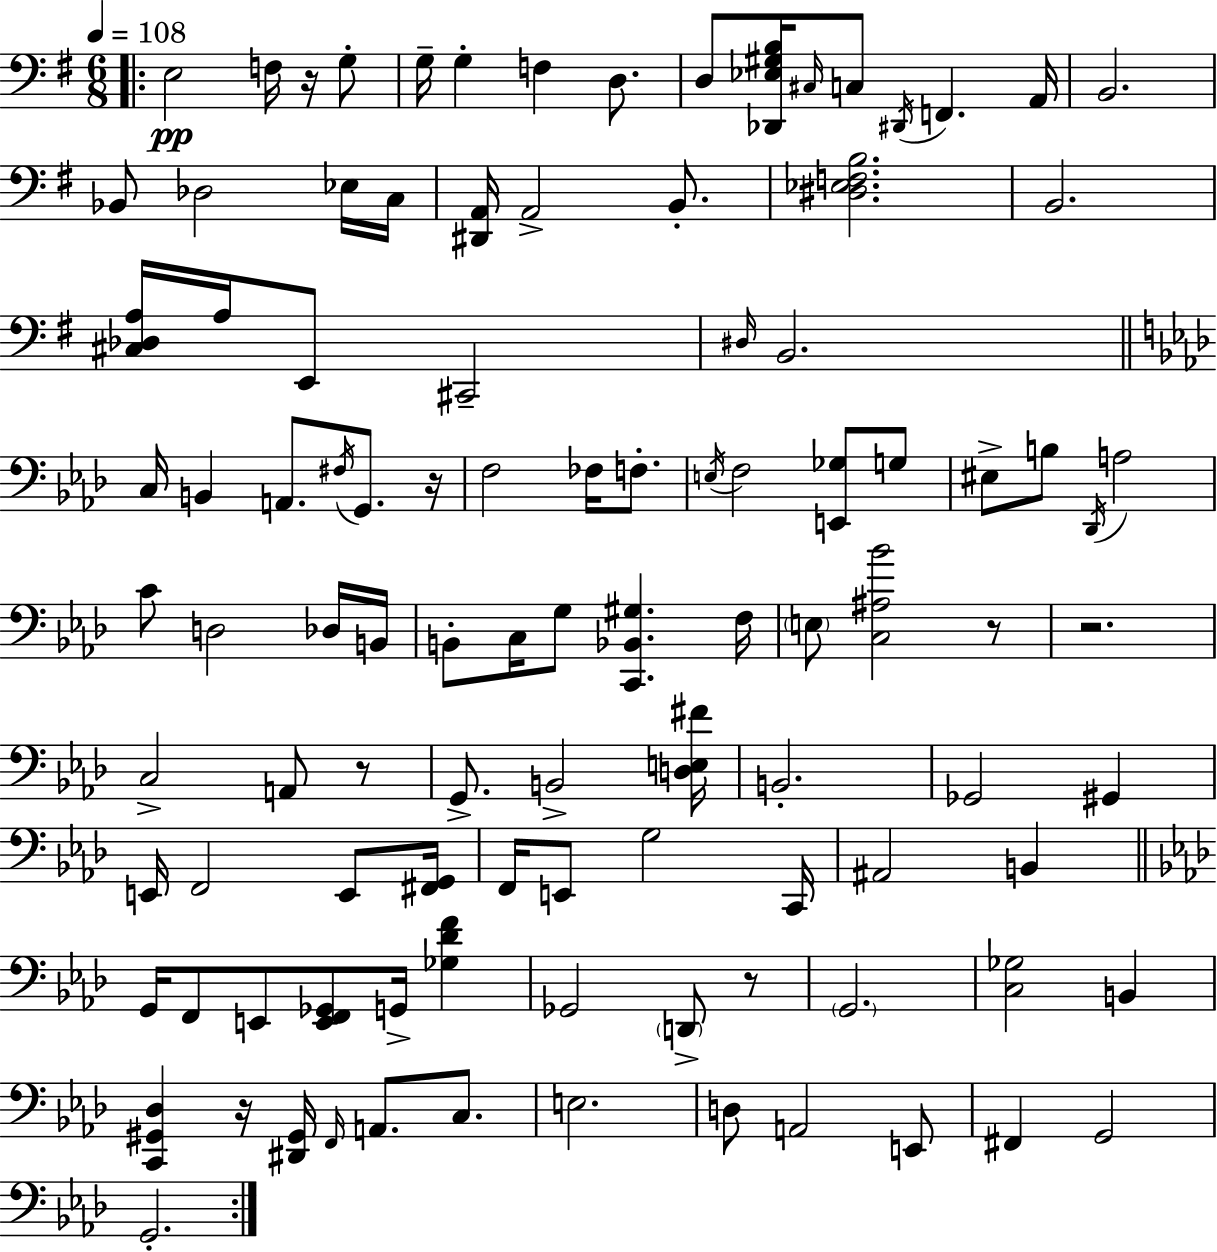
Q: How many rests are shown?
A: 7